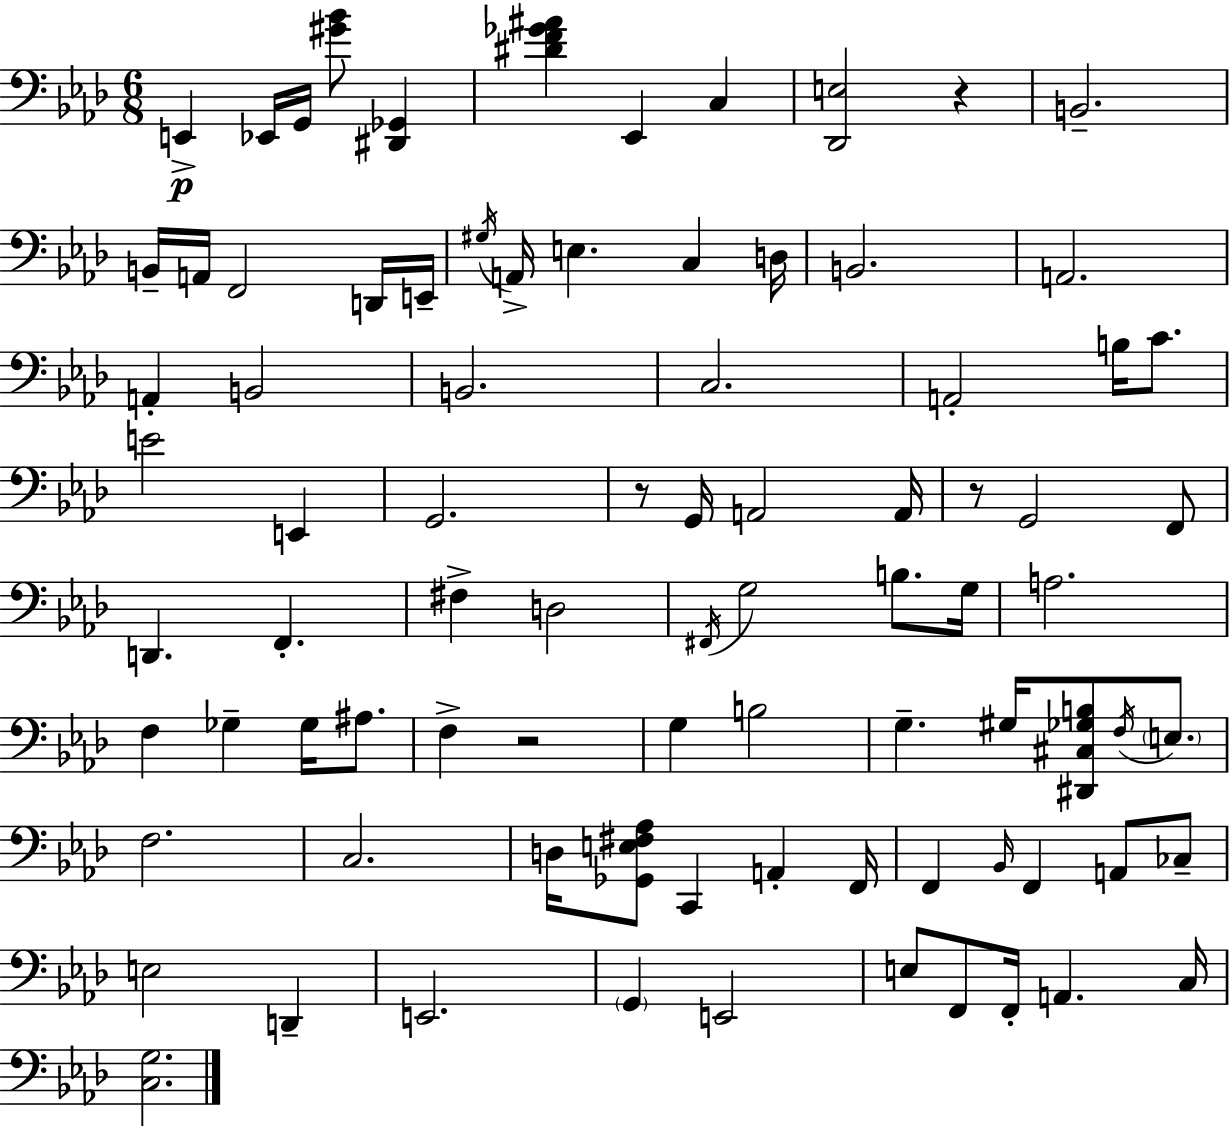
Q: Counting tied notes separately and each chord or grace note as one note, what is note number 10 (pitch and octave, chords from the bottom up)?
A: B2